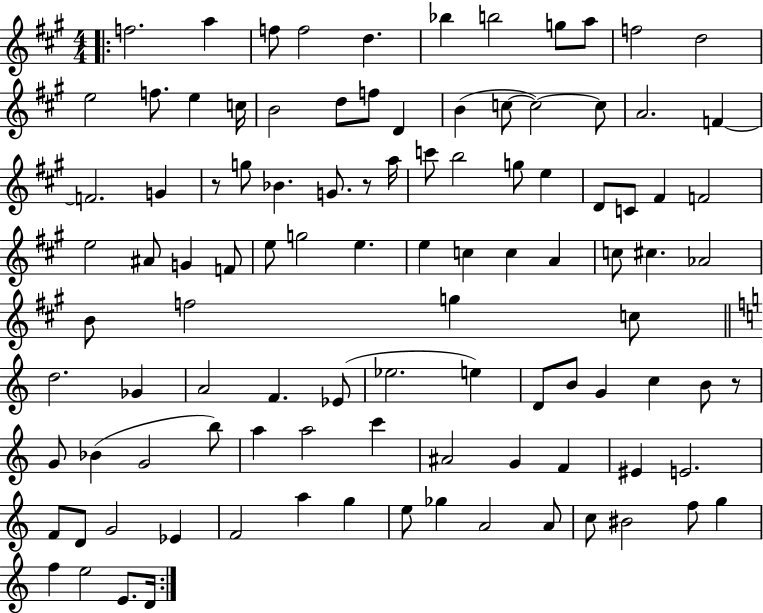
{
  \clef treble
  \numericTimeSignature
  \time 4/4
  \key a \major
  \repeat volta 2 { \bar ".|:" f''2. a''4 | f''8 f''2 d''4. | bes''4 b''2 g''8 a''8 | f''2 d''2 | \break e''2 f''8. e''4 c''16 | b'2 d''8 f''8 d'4 | b'4( c''8~ c''2~) c''8 | a'2. f'4~ | \break f'2. g'4 | r8 g''8 bes'4. g'8. r8 a''16 | c'''8 b''2 g''8 e''4 | d'8 c'8 fis'4 f'2 | \break e''2 ais'8 g'4 f'8 | e''8 g''2 e''4. | e''4 c''4 c''4 a'4 | c''8 cis''4. aes'2 | \break b'8 f''2 g''4 c''8 | \bar "||" \break \key c \major d''2. ges'4 | a'2 f'4. ees'8( | ees''2. e''4) | d'8 b'8 g'4 c''4 b'8 r8 | \break g'8 bes'4( g'2 b''8) | a''4 a''2 c'''4 | ais'2 g'4 f'4 | eis'4 e'2. | \break f'8 d'8 g'2 ees'4 | f'2 a''4 g''4 | e''8 ges''4 a'2 a'8 | c''8 bis'2 f''8 g''4 | \break f''4 e''2 e'8. d'16 | }
}